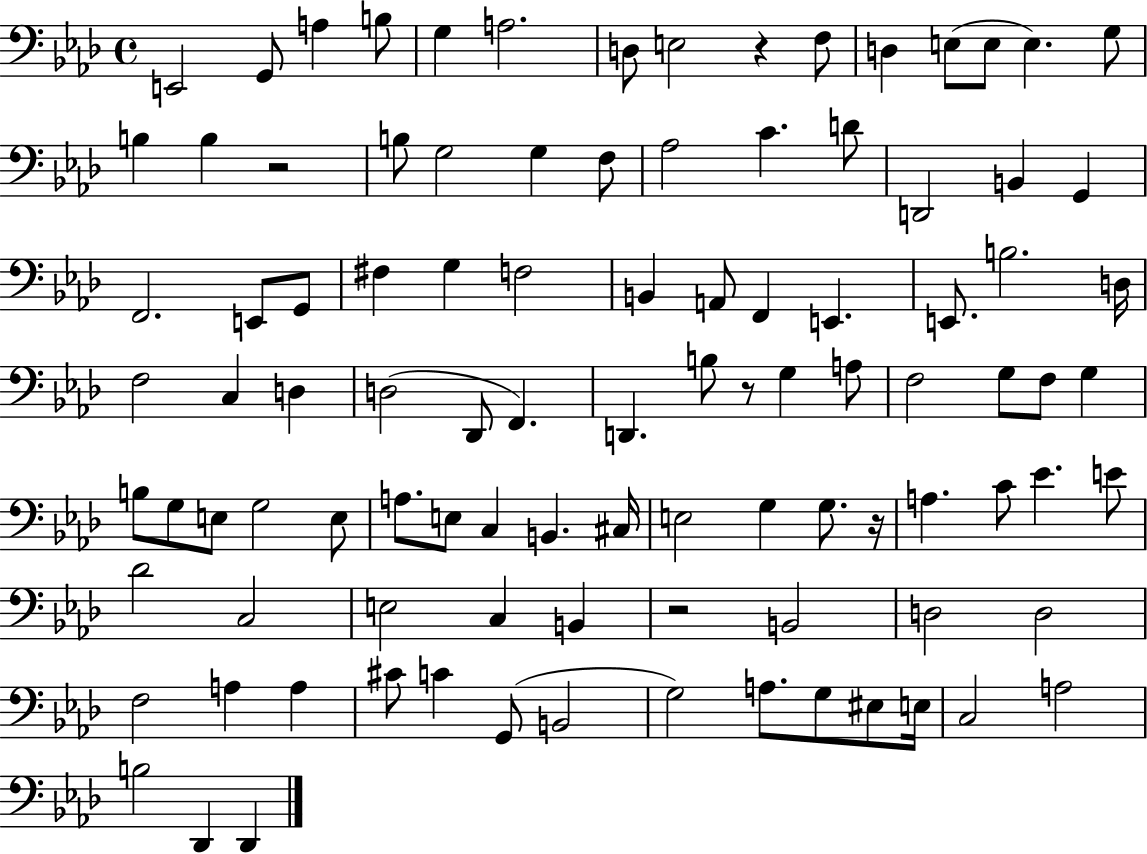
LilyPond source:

{
  \clef bass
  \time 4/4
  \defaultTimeSignature
  \key aes \major
  e,2 g,8 a4 b8 | g4 a2. | d8 e2 r4 f8 | d4 e8( e8 e4.) g8 | \break b4 b4 r2 | b8 g2 g4 f8 | aes2 c'4. d'8 | d,2 b,4 g,4 | \break f,2. e,8 g,8 | fis4 g4 f2 | b,4 a,8 f,4 e,4. | e,8. b2. d16 | \break f2 c4 d4 | d2( des,8 f,4.) | d,4. b8 r8 g4 a8 | f2 g8 f8 g4 | \break b8 g8 e8 g2 e8 | a8. e8 c4 b,4. cis16 | e2 g4 g8. r16 | a4. c'8 ees'4. e'8 | \break des'2 c2 | e2 c4 b,4 | r2 b,2 | d2 d2 | \break f2 a4 a4 | cis'8 c'4 g,8( b,2 | g2) a8. g8 eis8 e16 | c2 a2 | \break b2 des,4 des,4 | \bar "|."
}